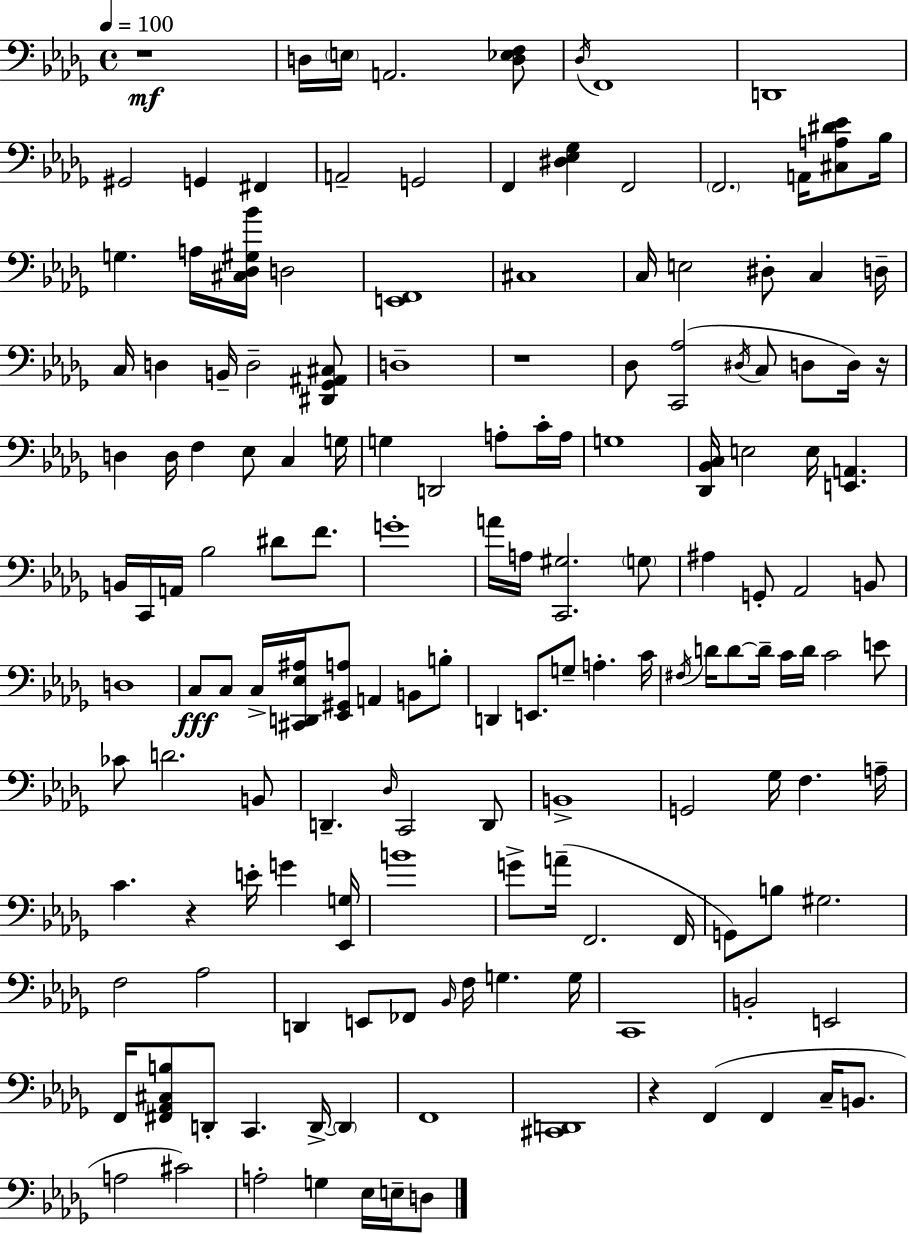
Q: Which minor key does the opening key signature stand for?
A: Bb minor